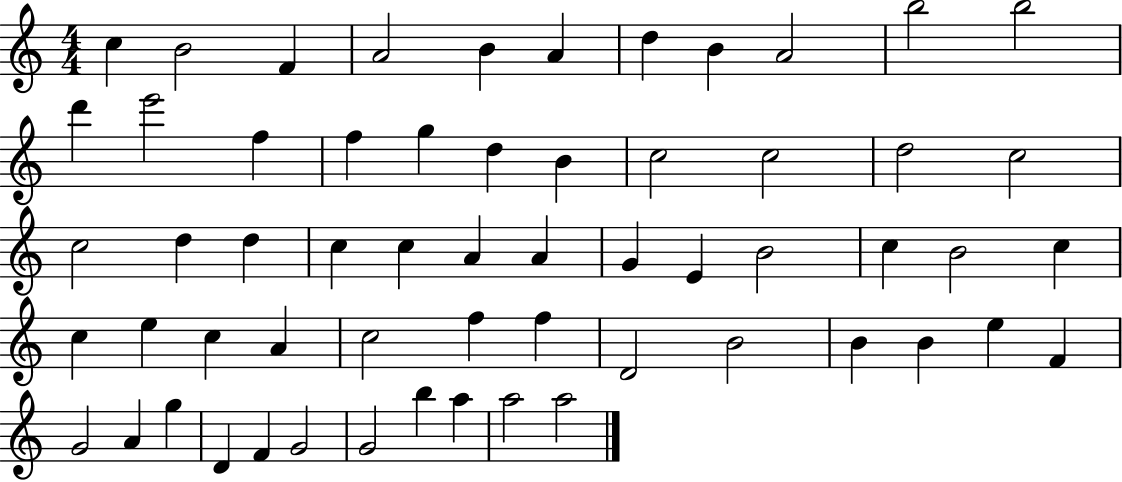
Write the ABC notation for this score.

X:1
T:
M:4/4
L:1/8
K:C
c2 B4 F2 | A4 B2 A2 | d2 B2 A4 | b4 b4 |
d'2 e'4 f2 | f2 g2 d2 B2 | c4 c4 | d4 c4 |
c4 d2 d2 | c2 c2 A2 A2 | G2 E2 B4 | c2 B4 c2 |
c2 e2 c2 A2 | c4 f2 f2 | D4 B4 | B2 B2 e2 F2 |
G4 A2 g2 | D2 F2 G4 | G4 b2 a2 | a4 a4 |]